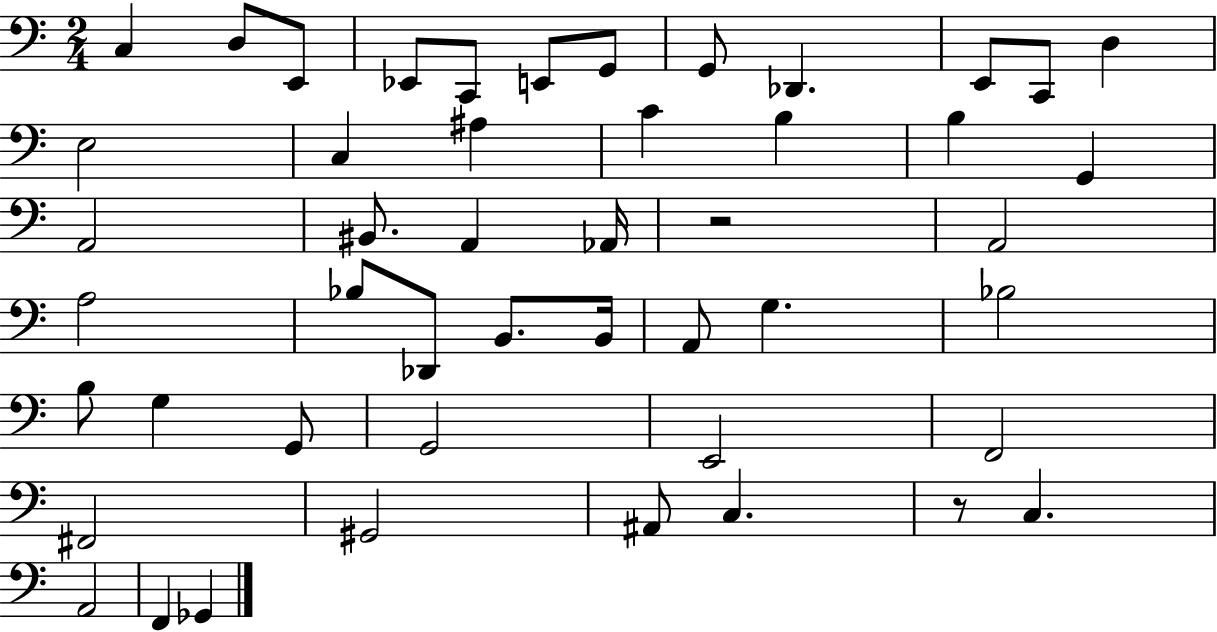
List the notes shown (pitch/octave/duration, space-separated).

C3/q D3/e E2/e Eb2/e C2/e E2/e G2/e G2/e Db2/q. E2/e C2/e D3/q E3/h C3/q A#3/q C4/q B3/q B3/q G2/q A2/h B#2/e. A2/q Ab2/s R/h A2/h A3/h Bb3/e Db2/e B2/e. B2/s A2/e G3/q. Bb3/h B3/e G3/q G2/e G2/h E2/h F2/h F#2/h G#2/h A#2/e C3/q. R/e C3/q. A2/h F2/q Gb2/q